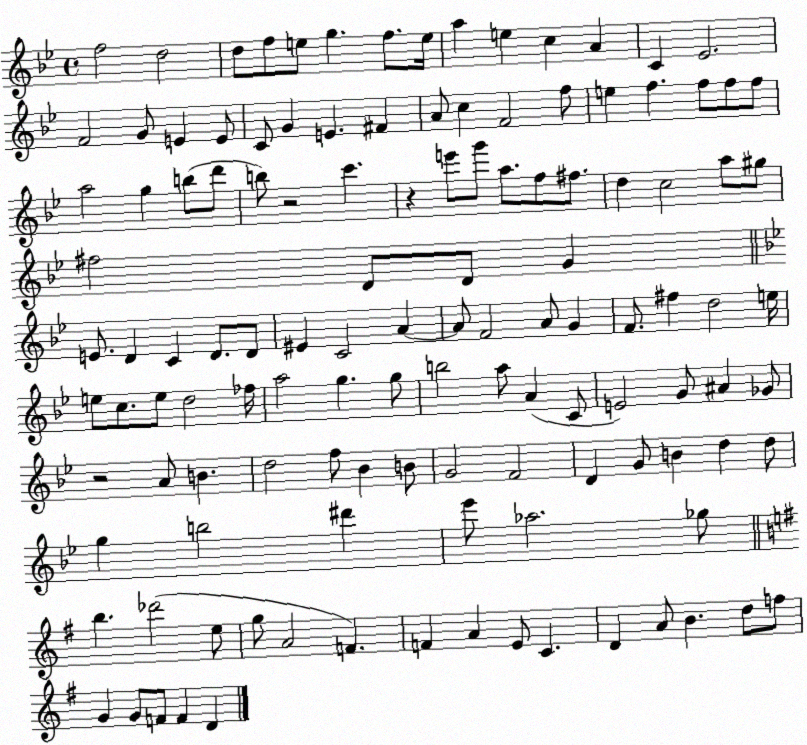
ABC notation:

X:1
T:
M:C
L:1/8
K:Bb
f4 d4 | d f =e g3 f3/2 =e/2 | a2 =e2 c2 A2 | C2 E6 |
F4 G =E2 =E | C G2 =E3 ^F2 | A c2 F4 f | =e2 f3 f f f |
a4 g2 (=b d' | =b) z4 c'3 | z2 =e' g' a3/2 f ^f3/2 | d2 c4 a ^g |
^f4 D D G2 ||
K:Bb
=E3/2 D2 C2 D3/2 D | ^E2 C4 A2- | A F4 A G2 | F3/2 ^f2 d4 =e/2 |
=e c3/2 =e d4 _f/2 | a4 g3 g | =b4 a (A2 C | =E4) G ^A2 _G |
z4 A =B3 | d4 f B2 =B | G4 F4 | D2 G =B2 d2 d |
g2 =b4 ^d'2 | e' _a6 _g ||
K:G
b3 (_d'4 e | g A4 =F3) | =F2 A2 E C3 | D2 A B3 d =f |
G2 G =F =F2 D2 |]